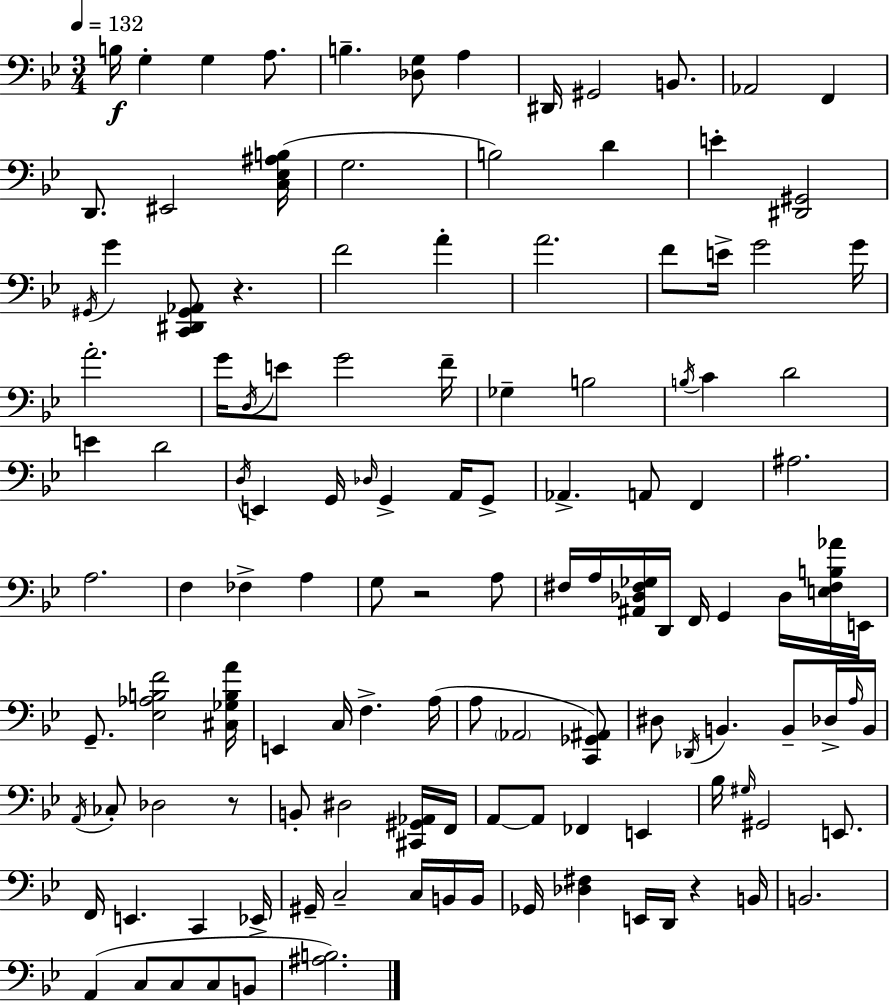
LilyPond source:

{
  \clef bass
  \numericTimeSignature
  \time 3/4
  \key g \minor
  \tempo 4 = 132
  b16\f g4-. g4 a8. | b4.-- <des g>8 a4 | dis,16 gis,2 b,8. | aes,2 f,4 | \break d,8. eis,2 <c ees ais b>16( | g2. | b2) d'4 | e'4-. <dis, gis,>2 | \break \acciaccatura { gis,16 } g'4 <c, dis, gis, aes,>8 r4. | f'2 a'4-. | a'2. | f'8 e'16-> g'2 g'16 | \break a'2.-. | g'16 \acciaccatura { d16 } e'8 g'2 f'16-- | ges4-- b2 | \acciaccatura { b16 } c'4 d'2 | \break e'4 d'2 | \acciaccatura { d16 } e,4 g,16 \grace { des16 } g,4-> a,16 g,8-> | aes,4.-> a,8 f,4 | ais2. | \break a2. | f4 fes4-> a4 | g8 r2 a8 | fis16 a16 <ais, des fis ges>16 d,16 f,16 g,4 des16 <e fis b aes'>16 e,16 | \break g,8.-- <ees aes b f'>2 <cis ges b a'>16 | e,4 c16 f4.-> a16( | a8 \parenthesize aes,2 <c, ges, ais,>8) | dis8 \acciaccatura { des,16 } b,4. b,8-- des16-> \grace { a16 } b,16 | \break \acciaccatura { a,16 } ces8-. des2 r8 | b,8-. dis2 <cis, gis, aes,>16 f,16 | a,8~ a,8 fes,4 e,4 | bes16 \grace { gis16 } gis,2 e,8. | \break f,16 e,4. c,4 ees,16-> | gis,16-- c2-- c16 b,16 b,16 | ges,16 <des fis>4 e,16 d,16 r4 b,16 | b,2. | \break a,4( c8 c8 c8 b,8 | <ais b>2.) | \bar "|."
}